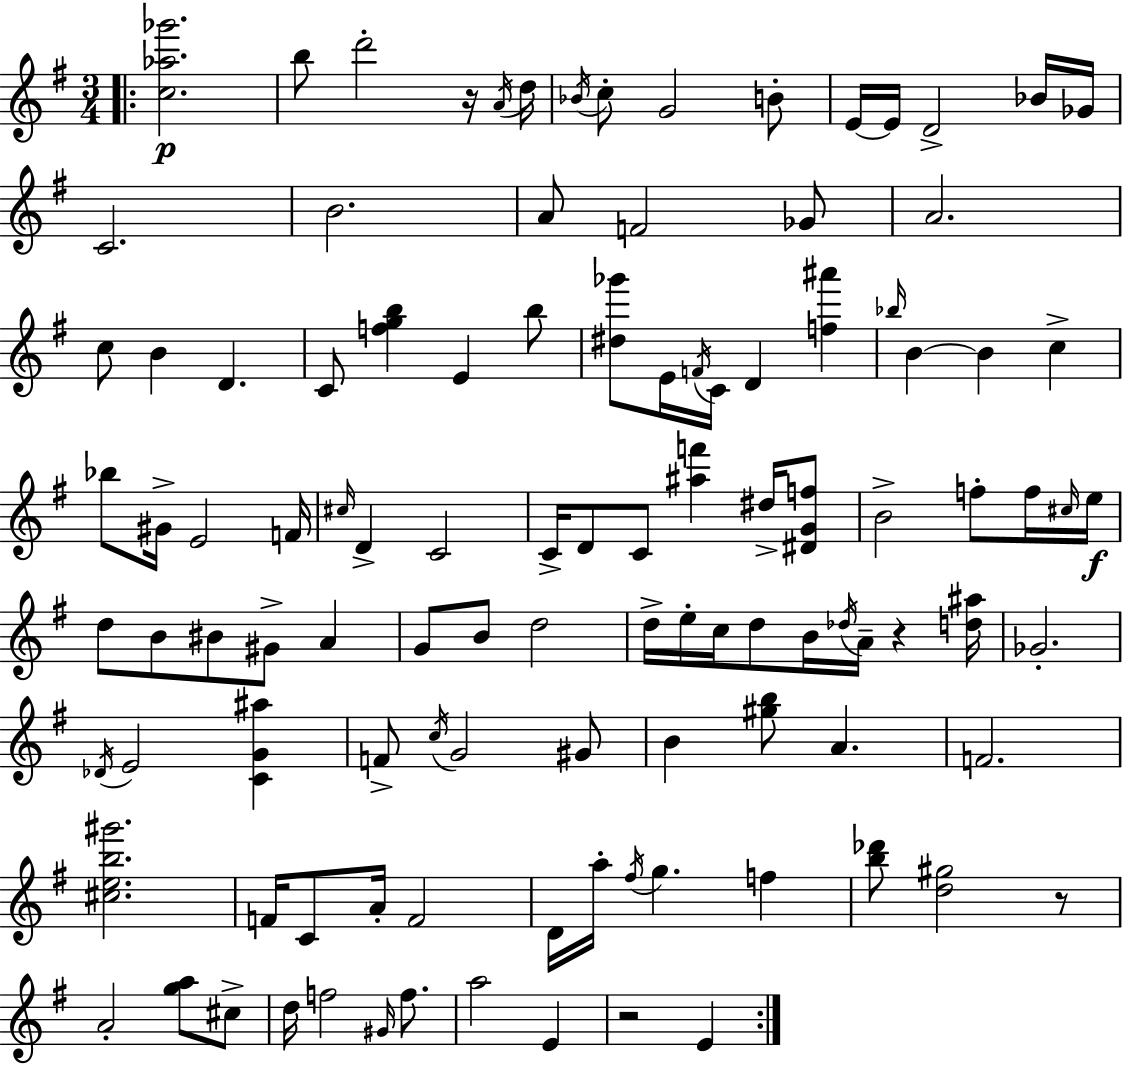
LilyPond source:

{
  \clef treble
  \numericTimeSignature
  \time 3/4
  \key g \major
  \repeat volta 2 { \bar ".|:" <c'' aes'' ges'''>2.\p | b''8 d'''2-. r16 \acciaccatura { a'16 } d''16 | \acciaccatura { bes'16 } c''8-. g'2 b'8-. | e'16~ e'16 d'2-> bes'16 ges'16 | \break c'2. | b'2. | a'8 f'2 ges'8 | a'2. | \break c''8 b'4 d'4. | c'8 <f'' g'' b''>4 e'4 b''8 | <dis'' ges'''>8 e'16 \acciaccatura { f'16 } c'16 d'4 <f'' ais'''>4 | \grace { bes''16 } b'4~ b'4 c''4-> | \break bes''8 gis'16-> e'2 f'16 | \grace { cis''16 } d'4-> c'2 | c'16-> d'8 c'8 <ais'' f'''>4 dis''16-> <dis' g' f''>8 | b'2-> f''8-. f''16 \grace { cis''16 }\f e''16 | \break d''8 b'8 bis'8 gis'8-> a'4 | g'8 b'8 d''2 | d''16-> e''16-. c''16 d''8 b'16 \acciaccatura { des''16 } a'16-- r4 <d'' ais''>16 | ges'2.-. | \break \acciaccatura { des'16 } e'2 <c' g' ais''>4 | f'8-> \acciaccatura { c''16 } g'2 gis'8 | b'4 <gis'' b''>8 a'4. | f'2. | \break <cis'' e'' b'' gis'''>2. | f'16 c'8 a'16-. f'2 | d'16 a''16-. \acciaccatura { fis''16 } g''4. f''4 | <b'' des'''>8 <d'' gis''>2 r8 | \break a'2-. <g'' a''>8 cis''8-> | d''16 f''2 \grace { gis'16 } f''8. | a''2 e'4 | r2 e'4 | \break }
}